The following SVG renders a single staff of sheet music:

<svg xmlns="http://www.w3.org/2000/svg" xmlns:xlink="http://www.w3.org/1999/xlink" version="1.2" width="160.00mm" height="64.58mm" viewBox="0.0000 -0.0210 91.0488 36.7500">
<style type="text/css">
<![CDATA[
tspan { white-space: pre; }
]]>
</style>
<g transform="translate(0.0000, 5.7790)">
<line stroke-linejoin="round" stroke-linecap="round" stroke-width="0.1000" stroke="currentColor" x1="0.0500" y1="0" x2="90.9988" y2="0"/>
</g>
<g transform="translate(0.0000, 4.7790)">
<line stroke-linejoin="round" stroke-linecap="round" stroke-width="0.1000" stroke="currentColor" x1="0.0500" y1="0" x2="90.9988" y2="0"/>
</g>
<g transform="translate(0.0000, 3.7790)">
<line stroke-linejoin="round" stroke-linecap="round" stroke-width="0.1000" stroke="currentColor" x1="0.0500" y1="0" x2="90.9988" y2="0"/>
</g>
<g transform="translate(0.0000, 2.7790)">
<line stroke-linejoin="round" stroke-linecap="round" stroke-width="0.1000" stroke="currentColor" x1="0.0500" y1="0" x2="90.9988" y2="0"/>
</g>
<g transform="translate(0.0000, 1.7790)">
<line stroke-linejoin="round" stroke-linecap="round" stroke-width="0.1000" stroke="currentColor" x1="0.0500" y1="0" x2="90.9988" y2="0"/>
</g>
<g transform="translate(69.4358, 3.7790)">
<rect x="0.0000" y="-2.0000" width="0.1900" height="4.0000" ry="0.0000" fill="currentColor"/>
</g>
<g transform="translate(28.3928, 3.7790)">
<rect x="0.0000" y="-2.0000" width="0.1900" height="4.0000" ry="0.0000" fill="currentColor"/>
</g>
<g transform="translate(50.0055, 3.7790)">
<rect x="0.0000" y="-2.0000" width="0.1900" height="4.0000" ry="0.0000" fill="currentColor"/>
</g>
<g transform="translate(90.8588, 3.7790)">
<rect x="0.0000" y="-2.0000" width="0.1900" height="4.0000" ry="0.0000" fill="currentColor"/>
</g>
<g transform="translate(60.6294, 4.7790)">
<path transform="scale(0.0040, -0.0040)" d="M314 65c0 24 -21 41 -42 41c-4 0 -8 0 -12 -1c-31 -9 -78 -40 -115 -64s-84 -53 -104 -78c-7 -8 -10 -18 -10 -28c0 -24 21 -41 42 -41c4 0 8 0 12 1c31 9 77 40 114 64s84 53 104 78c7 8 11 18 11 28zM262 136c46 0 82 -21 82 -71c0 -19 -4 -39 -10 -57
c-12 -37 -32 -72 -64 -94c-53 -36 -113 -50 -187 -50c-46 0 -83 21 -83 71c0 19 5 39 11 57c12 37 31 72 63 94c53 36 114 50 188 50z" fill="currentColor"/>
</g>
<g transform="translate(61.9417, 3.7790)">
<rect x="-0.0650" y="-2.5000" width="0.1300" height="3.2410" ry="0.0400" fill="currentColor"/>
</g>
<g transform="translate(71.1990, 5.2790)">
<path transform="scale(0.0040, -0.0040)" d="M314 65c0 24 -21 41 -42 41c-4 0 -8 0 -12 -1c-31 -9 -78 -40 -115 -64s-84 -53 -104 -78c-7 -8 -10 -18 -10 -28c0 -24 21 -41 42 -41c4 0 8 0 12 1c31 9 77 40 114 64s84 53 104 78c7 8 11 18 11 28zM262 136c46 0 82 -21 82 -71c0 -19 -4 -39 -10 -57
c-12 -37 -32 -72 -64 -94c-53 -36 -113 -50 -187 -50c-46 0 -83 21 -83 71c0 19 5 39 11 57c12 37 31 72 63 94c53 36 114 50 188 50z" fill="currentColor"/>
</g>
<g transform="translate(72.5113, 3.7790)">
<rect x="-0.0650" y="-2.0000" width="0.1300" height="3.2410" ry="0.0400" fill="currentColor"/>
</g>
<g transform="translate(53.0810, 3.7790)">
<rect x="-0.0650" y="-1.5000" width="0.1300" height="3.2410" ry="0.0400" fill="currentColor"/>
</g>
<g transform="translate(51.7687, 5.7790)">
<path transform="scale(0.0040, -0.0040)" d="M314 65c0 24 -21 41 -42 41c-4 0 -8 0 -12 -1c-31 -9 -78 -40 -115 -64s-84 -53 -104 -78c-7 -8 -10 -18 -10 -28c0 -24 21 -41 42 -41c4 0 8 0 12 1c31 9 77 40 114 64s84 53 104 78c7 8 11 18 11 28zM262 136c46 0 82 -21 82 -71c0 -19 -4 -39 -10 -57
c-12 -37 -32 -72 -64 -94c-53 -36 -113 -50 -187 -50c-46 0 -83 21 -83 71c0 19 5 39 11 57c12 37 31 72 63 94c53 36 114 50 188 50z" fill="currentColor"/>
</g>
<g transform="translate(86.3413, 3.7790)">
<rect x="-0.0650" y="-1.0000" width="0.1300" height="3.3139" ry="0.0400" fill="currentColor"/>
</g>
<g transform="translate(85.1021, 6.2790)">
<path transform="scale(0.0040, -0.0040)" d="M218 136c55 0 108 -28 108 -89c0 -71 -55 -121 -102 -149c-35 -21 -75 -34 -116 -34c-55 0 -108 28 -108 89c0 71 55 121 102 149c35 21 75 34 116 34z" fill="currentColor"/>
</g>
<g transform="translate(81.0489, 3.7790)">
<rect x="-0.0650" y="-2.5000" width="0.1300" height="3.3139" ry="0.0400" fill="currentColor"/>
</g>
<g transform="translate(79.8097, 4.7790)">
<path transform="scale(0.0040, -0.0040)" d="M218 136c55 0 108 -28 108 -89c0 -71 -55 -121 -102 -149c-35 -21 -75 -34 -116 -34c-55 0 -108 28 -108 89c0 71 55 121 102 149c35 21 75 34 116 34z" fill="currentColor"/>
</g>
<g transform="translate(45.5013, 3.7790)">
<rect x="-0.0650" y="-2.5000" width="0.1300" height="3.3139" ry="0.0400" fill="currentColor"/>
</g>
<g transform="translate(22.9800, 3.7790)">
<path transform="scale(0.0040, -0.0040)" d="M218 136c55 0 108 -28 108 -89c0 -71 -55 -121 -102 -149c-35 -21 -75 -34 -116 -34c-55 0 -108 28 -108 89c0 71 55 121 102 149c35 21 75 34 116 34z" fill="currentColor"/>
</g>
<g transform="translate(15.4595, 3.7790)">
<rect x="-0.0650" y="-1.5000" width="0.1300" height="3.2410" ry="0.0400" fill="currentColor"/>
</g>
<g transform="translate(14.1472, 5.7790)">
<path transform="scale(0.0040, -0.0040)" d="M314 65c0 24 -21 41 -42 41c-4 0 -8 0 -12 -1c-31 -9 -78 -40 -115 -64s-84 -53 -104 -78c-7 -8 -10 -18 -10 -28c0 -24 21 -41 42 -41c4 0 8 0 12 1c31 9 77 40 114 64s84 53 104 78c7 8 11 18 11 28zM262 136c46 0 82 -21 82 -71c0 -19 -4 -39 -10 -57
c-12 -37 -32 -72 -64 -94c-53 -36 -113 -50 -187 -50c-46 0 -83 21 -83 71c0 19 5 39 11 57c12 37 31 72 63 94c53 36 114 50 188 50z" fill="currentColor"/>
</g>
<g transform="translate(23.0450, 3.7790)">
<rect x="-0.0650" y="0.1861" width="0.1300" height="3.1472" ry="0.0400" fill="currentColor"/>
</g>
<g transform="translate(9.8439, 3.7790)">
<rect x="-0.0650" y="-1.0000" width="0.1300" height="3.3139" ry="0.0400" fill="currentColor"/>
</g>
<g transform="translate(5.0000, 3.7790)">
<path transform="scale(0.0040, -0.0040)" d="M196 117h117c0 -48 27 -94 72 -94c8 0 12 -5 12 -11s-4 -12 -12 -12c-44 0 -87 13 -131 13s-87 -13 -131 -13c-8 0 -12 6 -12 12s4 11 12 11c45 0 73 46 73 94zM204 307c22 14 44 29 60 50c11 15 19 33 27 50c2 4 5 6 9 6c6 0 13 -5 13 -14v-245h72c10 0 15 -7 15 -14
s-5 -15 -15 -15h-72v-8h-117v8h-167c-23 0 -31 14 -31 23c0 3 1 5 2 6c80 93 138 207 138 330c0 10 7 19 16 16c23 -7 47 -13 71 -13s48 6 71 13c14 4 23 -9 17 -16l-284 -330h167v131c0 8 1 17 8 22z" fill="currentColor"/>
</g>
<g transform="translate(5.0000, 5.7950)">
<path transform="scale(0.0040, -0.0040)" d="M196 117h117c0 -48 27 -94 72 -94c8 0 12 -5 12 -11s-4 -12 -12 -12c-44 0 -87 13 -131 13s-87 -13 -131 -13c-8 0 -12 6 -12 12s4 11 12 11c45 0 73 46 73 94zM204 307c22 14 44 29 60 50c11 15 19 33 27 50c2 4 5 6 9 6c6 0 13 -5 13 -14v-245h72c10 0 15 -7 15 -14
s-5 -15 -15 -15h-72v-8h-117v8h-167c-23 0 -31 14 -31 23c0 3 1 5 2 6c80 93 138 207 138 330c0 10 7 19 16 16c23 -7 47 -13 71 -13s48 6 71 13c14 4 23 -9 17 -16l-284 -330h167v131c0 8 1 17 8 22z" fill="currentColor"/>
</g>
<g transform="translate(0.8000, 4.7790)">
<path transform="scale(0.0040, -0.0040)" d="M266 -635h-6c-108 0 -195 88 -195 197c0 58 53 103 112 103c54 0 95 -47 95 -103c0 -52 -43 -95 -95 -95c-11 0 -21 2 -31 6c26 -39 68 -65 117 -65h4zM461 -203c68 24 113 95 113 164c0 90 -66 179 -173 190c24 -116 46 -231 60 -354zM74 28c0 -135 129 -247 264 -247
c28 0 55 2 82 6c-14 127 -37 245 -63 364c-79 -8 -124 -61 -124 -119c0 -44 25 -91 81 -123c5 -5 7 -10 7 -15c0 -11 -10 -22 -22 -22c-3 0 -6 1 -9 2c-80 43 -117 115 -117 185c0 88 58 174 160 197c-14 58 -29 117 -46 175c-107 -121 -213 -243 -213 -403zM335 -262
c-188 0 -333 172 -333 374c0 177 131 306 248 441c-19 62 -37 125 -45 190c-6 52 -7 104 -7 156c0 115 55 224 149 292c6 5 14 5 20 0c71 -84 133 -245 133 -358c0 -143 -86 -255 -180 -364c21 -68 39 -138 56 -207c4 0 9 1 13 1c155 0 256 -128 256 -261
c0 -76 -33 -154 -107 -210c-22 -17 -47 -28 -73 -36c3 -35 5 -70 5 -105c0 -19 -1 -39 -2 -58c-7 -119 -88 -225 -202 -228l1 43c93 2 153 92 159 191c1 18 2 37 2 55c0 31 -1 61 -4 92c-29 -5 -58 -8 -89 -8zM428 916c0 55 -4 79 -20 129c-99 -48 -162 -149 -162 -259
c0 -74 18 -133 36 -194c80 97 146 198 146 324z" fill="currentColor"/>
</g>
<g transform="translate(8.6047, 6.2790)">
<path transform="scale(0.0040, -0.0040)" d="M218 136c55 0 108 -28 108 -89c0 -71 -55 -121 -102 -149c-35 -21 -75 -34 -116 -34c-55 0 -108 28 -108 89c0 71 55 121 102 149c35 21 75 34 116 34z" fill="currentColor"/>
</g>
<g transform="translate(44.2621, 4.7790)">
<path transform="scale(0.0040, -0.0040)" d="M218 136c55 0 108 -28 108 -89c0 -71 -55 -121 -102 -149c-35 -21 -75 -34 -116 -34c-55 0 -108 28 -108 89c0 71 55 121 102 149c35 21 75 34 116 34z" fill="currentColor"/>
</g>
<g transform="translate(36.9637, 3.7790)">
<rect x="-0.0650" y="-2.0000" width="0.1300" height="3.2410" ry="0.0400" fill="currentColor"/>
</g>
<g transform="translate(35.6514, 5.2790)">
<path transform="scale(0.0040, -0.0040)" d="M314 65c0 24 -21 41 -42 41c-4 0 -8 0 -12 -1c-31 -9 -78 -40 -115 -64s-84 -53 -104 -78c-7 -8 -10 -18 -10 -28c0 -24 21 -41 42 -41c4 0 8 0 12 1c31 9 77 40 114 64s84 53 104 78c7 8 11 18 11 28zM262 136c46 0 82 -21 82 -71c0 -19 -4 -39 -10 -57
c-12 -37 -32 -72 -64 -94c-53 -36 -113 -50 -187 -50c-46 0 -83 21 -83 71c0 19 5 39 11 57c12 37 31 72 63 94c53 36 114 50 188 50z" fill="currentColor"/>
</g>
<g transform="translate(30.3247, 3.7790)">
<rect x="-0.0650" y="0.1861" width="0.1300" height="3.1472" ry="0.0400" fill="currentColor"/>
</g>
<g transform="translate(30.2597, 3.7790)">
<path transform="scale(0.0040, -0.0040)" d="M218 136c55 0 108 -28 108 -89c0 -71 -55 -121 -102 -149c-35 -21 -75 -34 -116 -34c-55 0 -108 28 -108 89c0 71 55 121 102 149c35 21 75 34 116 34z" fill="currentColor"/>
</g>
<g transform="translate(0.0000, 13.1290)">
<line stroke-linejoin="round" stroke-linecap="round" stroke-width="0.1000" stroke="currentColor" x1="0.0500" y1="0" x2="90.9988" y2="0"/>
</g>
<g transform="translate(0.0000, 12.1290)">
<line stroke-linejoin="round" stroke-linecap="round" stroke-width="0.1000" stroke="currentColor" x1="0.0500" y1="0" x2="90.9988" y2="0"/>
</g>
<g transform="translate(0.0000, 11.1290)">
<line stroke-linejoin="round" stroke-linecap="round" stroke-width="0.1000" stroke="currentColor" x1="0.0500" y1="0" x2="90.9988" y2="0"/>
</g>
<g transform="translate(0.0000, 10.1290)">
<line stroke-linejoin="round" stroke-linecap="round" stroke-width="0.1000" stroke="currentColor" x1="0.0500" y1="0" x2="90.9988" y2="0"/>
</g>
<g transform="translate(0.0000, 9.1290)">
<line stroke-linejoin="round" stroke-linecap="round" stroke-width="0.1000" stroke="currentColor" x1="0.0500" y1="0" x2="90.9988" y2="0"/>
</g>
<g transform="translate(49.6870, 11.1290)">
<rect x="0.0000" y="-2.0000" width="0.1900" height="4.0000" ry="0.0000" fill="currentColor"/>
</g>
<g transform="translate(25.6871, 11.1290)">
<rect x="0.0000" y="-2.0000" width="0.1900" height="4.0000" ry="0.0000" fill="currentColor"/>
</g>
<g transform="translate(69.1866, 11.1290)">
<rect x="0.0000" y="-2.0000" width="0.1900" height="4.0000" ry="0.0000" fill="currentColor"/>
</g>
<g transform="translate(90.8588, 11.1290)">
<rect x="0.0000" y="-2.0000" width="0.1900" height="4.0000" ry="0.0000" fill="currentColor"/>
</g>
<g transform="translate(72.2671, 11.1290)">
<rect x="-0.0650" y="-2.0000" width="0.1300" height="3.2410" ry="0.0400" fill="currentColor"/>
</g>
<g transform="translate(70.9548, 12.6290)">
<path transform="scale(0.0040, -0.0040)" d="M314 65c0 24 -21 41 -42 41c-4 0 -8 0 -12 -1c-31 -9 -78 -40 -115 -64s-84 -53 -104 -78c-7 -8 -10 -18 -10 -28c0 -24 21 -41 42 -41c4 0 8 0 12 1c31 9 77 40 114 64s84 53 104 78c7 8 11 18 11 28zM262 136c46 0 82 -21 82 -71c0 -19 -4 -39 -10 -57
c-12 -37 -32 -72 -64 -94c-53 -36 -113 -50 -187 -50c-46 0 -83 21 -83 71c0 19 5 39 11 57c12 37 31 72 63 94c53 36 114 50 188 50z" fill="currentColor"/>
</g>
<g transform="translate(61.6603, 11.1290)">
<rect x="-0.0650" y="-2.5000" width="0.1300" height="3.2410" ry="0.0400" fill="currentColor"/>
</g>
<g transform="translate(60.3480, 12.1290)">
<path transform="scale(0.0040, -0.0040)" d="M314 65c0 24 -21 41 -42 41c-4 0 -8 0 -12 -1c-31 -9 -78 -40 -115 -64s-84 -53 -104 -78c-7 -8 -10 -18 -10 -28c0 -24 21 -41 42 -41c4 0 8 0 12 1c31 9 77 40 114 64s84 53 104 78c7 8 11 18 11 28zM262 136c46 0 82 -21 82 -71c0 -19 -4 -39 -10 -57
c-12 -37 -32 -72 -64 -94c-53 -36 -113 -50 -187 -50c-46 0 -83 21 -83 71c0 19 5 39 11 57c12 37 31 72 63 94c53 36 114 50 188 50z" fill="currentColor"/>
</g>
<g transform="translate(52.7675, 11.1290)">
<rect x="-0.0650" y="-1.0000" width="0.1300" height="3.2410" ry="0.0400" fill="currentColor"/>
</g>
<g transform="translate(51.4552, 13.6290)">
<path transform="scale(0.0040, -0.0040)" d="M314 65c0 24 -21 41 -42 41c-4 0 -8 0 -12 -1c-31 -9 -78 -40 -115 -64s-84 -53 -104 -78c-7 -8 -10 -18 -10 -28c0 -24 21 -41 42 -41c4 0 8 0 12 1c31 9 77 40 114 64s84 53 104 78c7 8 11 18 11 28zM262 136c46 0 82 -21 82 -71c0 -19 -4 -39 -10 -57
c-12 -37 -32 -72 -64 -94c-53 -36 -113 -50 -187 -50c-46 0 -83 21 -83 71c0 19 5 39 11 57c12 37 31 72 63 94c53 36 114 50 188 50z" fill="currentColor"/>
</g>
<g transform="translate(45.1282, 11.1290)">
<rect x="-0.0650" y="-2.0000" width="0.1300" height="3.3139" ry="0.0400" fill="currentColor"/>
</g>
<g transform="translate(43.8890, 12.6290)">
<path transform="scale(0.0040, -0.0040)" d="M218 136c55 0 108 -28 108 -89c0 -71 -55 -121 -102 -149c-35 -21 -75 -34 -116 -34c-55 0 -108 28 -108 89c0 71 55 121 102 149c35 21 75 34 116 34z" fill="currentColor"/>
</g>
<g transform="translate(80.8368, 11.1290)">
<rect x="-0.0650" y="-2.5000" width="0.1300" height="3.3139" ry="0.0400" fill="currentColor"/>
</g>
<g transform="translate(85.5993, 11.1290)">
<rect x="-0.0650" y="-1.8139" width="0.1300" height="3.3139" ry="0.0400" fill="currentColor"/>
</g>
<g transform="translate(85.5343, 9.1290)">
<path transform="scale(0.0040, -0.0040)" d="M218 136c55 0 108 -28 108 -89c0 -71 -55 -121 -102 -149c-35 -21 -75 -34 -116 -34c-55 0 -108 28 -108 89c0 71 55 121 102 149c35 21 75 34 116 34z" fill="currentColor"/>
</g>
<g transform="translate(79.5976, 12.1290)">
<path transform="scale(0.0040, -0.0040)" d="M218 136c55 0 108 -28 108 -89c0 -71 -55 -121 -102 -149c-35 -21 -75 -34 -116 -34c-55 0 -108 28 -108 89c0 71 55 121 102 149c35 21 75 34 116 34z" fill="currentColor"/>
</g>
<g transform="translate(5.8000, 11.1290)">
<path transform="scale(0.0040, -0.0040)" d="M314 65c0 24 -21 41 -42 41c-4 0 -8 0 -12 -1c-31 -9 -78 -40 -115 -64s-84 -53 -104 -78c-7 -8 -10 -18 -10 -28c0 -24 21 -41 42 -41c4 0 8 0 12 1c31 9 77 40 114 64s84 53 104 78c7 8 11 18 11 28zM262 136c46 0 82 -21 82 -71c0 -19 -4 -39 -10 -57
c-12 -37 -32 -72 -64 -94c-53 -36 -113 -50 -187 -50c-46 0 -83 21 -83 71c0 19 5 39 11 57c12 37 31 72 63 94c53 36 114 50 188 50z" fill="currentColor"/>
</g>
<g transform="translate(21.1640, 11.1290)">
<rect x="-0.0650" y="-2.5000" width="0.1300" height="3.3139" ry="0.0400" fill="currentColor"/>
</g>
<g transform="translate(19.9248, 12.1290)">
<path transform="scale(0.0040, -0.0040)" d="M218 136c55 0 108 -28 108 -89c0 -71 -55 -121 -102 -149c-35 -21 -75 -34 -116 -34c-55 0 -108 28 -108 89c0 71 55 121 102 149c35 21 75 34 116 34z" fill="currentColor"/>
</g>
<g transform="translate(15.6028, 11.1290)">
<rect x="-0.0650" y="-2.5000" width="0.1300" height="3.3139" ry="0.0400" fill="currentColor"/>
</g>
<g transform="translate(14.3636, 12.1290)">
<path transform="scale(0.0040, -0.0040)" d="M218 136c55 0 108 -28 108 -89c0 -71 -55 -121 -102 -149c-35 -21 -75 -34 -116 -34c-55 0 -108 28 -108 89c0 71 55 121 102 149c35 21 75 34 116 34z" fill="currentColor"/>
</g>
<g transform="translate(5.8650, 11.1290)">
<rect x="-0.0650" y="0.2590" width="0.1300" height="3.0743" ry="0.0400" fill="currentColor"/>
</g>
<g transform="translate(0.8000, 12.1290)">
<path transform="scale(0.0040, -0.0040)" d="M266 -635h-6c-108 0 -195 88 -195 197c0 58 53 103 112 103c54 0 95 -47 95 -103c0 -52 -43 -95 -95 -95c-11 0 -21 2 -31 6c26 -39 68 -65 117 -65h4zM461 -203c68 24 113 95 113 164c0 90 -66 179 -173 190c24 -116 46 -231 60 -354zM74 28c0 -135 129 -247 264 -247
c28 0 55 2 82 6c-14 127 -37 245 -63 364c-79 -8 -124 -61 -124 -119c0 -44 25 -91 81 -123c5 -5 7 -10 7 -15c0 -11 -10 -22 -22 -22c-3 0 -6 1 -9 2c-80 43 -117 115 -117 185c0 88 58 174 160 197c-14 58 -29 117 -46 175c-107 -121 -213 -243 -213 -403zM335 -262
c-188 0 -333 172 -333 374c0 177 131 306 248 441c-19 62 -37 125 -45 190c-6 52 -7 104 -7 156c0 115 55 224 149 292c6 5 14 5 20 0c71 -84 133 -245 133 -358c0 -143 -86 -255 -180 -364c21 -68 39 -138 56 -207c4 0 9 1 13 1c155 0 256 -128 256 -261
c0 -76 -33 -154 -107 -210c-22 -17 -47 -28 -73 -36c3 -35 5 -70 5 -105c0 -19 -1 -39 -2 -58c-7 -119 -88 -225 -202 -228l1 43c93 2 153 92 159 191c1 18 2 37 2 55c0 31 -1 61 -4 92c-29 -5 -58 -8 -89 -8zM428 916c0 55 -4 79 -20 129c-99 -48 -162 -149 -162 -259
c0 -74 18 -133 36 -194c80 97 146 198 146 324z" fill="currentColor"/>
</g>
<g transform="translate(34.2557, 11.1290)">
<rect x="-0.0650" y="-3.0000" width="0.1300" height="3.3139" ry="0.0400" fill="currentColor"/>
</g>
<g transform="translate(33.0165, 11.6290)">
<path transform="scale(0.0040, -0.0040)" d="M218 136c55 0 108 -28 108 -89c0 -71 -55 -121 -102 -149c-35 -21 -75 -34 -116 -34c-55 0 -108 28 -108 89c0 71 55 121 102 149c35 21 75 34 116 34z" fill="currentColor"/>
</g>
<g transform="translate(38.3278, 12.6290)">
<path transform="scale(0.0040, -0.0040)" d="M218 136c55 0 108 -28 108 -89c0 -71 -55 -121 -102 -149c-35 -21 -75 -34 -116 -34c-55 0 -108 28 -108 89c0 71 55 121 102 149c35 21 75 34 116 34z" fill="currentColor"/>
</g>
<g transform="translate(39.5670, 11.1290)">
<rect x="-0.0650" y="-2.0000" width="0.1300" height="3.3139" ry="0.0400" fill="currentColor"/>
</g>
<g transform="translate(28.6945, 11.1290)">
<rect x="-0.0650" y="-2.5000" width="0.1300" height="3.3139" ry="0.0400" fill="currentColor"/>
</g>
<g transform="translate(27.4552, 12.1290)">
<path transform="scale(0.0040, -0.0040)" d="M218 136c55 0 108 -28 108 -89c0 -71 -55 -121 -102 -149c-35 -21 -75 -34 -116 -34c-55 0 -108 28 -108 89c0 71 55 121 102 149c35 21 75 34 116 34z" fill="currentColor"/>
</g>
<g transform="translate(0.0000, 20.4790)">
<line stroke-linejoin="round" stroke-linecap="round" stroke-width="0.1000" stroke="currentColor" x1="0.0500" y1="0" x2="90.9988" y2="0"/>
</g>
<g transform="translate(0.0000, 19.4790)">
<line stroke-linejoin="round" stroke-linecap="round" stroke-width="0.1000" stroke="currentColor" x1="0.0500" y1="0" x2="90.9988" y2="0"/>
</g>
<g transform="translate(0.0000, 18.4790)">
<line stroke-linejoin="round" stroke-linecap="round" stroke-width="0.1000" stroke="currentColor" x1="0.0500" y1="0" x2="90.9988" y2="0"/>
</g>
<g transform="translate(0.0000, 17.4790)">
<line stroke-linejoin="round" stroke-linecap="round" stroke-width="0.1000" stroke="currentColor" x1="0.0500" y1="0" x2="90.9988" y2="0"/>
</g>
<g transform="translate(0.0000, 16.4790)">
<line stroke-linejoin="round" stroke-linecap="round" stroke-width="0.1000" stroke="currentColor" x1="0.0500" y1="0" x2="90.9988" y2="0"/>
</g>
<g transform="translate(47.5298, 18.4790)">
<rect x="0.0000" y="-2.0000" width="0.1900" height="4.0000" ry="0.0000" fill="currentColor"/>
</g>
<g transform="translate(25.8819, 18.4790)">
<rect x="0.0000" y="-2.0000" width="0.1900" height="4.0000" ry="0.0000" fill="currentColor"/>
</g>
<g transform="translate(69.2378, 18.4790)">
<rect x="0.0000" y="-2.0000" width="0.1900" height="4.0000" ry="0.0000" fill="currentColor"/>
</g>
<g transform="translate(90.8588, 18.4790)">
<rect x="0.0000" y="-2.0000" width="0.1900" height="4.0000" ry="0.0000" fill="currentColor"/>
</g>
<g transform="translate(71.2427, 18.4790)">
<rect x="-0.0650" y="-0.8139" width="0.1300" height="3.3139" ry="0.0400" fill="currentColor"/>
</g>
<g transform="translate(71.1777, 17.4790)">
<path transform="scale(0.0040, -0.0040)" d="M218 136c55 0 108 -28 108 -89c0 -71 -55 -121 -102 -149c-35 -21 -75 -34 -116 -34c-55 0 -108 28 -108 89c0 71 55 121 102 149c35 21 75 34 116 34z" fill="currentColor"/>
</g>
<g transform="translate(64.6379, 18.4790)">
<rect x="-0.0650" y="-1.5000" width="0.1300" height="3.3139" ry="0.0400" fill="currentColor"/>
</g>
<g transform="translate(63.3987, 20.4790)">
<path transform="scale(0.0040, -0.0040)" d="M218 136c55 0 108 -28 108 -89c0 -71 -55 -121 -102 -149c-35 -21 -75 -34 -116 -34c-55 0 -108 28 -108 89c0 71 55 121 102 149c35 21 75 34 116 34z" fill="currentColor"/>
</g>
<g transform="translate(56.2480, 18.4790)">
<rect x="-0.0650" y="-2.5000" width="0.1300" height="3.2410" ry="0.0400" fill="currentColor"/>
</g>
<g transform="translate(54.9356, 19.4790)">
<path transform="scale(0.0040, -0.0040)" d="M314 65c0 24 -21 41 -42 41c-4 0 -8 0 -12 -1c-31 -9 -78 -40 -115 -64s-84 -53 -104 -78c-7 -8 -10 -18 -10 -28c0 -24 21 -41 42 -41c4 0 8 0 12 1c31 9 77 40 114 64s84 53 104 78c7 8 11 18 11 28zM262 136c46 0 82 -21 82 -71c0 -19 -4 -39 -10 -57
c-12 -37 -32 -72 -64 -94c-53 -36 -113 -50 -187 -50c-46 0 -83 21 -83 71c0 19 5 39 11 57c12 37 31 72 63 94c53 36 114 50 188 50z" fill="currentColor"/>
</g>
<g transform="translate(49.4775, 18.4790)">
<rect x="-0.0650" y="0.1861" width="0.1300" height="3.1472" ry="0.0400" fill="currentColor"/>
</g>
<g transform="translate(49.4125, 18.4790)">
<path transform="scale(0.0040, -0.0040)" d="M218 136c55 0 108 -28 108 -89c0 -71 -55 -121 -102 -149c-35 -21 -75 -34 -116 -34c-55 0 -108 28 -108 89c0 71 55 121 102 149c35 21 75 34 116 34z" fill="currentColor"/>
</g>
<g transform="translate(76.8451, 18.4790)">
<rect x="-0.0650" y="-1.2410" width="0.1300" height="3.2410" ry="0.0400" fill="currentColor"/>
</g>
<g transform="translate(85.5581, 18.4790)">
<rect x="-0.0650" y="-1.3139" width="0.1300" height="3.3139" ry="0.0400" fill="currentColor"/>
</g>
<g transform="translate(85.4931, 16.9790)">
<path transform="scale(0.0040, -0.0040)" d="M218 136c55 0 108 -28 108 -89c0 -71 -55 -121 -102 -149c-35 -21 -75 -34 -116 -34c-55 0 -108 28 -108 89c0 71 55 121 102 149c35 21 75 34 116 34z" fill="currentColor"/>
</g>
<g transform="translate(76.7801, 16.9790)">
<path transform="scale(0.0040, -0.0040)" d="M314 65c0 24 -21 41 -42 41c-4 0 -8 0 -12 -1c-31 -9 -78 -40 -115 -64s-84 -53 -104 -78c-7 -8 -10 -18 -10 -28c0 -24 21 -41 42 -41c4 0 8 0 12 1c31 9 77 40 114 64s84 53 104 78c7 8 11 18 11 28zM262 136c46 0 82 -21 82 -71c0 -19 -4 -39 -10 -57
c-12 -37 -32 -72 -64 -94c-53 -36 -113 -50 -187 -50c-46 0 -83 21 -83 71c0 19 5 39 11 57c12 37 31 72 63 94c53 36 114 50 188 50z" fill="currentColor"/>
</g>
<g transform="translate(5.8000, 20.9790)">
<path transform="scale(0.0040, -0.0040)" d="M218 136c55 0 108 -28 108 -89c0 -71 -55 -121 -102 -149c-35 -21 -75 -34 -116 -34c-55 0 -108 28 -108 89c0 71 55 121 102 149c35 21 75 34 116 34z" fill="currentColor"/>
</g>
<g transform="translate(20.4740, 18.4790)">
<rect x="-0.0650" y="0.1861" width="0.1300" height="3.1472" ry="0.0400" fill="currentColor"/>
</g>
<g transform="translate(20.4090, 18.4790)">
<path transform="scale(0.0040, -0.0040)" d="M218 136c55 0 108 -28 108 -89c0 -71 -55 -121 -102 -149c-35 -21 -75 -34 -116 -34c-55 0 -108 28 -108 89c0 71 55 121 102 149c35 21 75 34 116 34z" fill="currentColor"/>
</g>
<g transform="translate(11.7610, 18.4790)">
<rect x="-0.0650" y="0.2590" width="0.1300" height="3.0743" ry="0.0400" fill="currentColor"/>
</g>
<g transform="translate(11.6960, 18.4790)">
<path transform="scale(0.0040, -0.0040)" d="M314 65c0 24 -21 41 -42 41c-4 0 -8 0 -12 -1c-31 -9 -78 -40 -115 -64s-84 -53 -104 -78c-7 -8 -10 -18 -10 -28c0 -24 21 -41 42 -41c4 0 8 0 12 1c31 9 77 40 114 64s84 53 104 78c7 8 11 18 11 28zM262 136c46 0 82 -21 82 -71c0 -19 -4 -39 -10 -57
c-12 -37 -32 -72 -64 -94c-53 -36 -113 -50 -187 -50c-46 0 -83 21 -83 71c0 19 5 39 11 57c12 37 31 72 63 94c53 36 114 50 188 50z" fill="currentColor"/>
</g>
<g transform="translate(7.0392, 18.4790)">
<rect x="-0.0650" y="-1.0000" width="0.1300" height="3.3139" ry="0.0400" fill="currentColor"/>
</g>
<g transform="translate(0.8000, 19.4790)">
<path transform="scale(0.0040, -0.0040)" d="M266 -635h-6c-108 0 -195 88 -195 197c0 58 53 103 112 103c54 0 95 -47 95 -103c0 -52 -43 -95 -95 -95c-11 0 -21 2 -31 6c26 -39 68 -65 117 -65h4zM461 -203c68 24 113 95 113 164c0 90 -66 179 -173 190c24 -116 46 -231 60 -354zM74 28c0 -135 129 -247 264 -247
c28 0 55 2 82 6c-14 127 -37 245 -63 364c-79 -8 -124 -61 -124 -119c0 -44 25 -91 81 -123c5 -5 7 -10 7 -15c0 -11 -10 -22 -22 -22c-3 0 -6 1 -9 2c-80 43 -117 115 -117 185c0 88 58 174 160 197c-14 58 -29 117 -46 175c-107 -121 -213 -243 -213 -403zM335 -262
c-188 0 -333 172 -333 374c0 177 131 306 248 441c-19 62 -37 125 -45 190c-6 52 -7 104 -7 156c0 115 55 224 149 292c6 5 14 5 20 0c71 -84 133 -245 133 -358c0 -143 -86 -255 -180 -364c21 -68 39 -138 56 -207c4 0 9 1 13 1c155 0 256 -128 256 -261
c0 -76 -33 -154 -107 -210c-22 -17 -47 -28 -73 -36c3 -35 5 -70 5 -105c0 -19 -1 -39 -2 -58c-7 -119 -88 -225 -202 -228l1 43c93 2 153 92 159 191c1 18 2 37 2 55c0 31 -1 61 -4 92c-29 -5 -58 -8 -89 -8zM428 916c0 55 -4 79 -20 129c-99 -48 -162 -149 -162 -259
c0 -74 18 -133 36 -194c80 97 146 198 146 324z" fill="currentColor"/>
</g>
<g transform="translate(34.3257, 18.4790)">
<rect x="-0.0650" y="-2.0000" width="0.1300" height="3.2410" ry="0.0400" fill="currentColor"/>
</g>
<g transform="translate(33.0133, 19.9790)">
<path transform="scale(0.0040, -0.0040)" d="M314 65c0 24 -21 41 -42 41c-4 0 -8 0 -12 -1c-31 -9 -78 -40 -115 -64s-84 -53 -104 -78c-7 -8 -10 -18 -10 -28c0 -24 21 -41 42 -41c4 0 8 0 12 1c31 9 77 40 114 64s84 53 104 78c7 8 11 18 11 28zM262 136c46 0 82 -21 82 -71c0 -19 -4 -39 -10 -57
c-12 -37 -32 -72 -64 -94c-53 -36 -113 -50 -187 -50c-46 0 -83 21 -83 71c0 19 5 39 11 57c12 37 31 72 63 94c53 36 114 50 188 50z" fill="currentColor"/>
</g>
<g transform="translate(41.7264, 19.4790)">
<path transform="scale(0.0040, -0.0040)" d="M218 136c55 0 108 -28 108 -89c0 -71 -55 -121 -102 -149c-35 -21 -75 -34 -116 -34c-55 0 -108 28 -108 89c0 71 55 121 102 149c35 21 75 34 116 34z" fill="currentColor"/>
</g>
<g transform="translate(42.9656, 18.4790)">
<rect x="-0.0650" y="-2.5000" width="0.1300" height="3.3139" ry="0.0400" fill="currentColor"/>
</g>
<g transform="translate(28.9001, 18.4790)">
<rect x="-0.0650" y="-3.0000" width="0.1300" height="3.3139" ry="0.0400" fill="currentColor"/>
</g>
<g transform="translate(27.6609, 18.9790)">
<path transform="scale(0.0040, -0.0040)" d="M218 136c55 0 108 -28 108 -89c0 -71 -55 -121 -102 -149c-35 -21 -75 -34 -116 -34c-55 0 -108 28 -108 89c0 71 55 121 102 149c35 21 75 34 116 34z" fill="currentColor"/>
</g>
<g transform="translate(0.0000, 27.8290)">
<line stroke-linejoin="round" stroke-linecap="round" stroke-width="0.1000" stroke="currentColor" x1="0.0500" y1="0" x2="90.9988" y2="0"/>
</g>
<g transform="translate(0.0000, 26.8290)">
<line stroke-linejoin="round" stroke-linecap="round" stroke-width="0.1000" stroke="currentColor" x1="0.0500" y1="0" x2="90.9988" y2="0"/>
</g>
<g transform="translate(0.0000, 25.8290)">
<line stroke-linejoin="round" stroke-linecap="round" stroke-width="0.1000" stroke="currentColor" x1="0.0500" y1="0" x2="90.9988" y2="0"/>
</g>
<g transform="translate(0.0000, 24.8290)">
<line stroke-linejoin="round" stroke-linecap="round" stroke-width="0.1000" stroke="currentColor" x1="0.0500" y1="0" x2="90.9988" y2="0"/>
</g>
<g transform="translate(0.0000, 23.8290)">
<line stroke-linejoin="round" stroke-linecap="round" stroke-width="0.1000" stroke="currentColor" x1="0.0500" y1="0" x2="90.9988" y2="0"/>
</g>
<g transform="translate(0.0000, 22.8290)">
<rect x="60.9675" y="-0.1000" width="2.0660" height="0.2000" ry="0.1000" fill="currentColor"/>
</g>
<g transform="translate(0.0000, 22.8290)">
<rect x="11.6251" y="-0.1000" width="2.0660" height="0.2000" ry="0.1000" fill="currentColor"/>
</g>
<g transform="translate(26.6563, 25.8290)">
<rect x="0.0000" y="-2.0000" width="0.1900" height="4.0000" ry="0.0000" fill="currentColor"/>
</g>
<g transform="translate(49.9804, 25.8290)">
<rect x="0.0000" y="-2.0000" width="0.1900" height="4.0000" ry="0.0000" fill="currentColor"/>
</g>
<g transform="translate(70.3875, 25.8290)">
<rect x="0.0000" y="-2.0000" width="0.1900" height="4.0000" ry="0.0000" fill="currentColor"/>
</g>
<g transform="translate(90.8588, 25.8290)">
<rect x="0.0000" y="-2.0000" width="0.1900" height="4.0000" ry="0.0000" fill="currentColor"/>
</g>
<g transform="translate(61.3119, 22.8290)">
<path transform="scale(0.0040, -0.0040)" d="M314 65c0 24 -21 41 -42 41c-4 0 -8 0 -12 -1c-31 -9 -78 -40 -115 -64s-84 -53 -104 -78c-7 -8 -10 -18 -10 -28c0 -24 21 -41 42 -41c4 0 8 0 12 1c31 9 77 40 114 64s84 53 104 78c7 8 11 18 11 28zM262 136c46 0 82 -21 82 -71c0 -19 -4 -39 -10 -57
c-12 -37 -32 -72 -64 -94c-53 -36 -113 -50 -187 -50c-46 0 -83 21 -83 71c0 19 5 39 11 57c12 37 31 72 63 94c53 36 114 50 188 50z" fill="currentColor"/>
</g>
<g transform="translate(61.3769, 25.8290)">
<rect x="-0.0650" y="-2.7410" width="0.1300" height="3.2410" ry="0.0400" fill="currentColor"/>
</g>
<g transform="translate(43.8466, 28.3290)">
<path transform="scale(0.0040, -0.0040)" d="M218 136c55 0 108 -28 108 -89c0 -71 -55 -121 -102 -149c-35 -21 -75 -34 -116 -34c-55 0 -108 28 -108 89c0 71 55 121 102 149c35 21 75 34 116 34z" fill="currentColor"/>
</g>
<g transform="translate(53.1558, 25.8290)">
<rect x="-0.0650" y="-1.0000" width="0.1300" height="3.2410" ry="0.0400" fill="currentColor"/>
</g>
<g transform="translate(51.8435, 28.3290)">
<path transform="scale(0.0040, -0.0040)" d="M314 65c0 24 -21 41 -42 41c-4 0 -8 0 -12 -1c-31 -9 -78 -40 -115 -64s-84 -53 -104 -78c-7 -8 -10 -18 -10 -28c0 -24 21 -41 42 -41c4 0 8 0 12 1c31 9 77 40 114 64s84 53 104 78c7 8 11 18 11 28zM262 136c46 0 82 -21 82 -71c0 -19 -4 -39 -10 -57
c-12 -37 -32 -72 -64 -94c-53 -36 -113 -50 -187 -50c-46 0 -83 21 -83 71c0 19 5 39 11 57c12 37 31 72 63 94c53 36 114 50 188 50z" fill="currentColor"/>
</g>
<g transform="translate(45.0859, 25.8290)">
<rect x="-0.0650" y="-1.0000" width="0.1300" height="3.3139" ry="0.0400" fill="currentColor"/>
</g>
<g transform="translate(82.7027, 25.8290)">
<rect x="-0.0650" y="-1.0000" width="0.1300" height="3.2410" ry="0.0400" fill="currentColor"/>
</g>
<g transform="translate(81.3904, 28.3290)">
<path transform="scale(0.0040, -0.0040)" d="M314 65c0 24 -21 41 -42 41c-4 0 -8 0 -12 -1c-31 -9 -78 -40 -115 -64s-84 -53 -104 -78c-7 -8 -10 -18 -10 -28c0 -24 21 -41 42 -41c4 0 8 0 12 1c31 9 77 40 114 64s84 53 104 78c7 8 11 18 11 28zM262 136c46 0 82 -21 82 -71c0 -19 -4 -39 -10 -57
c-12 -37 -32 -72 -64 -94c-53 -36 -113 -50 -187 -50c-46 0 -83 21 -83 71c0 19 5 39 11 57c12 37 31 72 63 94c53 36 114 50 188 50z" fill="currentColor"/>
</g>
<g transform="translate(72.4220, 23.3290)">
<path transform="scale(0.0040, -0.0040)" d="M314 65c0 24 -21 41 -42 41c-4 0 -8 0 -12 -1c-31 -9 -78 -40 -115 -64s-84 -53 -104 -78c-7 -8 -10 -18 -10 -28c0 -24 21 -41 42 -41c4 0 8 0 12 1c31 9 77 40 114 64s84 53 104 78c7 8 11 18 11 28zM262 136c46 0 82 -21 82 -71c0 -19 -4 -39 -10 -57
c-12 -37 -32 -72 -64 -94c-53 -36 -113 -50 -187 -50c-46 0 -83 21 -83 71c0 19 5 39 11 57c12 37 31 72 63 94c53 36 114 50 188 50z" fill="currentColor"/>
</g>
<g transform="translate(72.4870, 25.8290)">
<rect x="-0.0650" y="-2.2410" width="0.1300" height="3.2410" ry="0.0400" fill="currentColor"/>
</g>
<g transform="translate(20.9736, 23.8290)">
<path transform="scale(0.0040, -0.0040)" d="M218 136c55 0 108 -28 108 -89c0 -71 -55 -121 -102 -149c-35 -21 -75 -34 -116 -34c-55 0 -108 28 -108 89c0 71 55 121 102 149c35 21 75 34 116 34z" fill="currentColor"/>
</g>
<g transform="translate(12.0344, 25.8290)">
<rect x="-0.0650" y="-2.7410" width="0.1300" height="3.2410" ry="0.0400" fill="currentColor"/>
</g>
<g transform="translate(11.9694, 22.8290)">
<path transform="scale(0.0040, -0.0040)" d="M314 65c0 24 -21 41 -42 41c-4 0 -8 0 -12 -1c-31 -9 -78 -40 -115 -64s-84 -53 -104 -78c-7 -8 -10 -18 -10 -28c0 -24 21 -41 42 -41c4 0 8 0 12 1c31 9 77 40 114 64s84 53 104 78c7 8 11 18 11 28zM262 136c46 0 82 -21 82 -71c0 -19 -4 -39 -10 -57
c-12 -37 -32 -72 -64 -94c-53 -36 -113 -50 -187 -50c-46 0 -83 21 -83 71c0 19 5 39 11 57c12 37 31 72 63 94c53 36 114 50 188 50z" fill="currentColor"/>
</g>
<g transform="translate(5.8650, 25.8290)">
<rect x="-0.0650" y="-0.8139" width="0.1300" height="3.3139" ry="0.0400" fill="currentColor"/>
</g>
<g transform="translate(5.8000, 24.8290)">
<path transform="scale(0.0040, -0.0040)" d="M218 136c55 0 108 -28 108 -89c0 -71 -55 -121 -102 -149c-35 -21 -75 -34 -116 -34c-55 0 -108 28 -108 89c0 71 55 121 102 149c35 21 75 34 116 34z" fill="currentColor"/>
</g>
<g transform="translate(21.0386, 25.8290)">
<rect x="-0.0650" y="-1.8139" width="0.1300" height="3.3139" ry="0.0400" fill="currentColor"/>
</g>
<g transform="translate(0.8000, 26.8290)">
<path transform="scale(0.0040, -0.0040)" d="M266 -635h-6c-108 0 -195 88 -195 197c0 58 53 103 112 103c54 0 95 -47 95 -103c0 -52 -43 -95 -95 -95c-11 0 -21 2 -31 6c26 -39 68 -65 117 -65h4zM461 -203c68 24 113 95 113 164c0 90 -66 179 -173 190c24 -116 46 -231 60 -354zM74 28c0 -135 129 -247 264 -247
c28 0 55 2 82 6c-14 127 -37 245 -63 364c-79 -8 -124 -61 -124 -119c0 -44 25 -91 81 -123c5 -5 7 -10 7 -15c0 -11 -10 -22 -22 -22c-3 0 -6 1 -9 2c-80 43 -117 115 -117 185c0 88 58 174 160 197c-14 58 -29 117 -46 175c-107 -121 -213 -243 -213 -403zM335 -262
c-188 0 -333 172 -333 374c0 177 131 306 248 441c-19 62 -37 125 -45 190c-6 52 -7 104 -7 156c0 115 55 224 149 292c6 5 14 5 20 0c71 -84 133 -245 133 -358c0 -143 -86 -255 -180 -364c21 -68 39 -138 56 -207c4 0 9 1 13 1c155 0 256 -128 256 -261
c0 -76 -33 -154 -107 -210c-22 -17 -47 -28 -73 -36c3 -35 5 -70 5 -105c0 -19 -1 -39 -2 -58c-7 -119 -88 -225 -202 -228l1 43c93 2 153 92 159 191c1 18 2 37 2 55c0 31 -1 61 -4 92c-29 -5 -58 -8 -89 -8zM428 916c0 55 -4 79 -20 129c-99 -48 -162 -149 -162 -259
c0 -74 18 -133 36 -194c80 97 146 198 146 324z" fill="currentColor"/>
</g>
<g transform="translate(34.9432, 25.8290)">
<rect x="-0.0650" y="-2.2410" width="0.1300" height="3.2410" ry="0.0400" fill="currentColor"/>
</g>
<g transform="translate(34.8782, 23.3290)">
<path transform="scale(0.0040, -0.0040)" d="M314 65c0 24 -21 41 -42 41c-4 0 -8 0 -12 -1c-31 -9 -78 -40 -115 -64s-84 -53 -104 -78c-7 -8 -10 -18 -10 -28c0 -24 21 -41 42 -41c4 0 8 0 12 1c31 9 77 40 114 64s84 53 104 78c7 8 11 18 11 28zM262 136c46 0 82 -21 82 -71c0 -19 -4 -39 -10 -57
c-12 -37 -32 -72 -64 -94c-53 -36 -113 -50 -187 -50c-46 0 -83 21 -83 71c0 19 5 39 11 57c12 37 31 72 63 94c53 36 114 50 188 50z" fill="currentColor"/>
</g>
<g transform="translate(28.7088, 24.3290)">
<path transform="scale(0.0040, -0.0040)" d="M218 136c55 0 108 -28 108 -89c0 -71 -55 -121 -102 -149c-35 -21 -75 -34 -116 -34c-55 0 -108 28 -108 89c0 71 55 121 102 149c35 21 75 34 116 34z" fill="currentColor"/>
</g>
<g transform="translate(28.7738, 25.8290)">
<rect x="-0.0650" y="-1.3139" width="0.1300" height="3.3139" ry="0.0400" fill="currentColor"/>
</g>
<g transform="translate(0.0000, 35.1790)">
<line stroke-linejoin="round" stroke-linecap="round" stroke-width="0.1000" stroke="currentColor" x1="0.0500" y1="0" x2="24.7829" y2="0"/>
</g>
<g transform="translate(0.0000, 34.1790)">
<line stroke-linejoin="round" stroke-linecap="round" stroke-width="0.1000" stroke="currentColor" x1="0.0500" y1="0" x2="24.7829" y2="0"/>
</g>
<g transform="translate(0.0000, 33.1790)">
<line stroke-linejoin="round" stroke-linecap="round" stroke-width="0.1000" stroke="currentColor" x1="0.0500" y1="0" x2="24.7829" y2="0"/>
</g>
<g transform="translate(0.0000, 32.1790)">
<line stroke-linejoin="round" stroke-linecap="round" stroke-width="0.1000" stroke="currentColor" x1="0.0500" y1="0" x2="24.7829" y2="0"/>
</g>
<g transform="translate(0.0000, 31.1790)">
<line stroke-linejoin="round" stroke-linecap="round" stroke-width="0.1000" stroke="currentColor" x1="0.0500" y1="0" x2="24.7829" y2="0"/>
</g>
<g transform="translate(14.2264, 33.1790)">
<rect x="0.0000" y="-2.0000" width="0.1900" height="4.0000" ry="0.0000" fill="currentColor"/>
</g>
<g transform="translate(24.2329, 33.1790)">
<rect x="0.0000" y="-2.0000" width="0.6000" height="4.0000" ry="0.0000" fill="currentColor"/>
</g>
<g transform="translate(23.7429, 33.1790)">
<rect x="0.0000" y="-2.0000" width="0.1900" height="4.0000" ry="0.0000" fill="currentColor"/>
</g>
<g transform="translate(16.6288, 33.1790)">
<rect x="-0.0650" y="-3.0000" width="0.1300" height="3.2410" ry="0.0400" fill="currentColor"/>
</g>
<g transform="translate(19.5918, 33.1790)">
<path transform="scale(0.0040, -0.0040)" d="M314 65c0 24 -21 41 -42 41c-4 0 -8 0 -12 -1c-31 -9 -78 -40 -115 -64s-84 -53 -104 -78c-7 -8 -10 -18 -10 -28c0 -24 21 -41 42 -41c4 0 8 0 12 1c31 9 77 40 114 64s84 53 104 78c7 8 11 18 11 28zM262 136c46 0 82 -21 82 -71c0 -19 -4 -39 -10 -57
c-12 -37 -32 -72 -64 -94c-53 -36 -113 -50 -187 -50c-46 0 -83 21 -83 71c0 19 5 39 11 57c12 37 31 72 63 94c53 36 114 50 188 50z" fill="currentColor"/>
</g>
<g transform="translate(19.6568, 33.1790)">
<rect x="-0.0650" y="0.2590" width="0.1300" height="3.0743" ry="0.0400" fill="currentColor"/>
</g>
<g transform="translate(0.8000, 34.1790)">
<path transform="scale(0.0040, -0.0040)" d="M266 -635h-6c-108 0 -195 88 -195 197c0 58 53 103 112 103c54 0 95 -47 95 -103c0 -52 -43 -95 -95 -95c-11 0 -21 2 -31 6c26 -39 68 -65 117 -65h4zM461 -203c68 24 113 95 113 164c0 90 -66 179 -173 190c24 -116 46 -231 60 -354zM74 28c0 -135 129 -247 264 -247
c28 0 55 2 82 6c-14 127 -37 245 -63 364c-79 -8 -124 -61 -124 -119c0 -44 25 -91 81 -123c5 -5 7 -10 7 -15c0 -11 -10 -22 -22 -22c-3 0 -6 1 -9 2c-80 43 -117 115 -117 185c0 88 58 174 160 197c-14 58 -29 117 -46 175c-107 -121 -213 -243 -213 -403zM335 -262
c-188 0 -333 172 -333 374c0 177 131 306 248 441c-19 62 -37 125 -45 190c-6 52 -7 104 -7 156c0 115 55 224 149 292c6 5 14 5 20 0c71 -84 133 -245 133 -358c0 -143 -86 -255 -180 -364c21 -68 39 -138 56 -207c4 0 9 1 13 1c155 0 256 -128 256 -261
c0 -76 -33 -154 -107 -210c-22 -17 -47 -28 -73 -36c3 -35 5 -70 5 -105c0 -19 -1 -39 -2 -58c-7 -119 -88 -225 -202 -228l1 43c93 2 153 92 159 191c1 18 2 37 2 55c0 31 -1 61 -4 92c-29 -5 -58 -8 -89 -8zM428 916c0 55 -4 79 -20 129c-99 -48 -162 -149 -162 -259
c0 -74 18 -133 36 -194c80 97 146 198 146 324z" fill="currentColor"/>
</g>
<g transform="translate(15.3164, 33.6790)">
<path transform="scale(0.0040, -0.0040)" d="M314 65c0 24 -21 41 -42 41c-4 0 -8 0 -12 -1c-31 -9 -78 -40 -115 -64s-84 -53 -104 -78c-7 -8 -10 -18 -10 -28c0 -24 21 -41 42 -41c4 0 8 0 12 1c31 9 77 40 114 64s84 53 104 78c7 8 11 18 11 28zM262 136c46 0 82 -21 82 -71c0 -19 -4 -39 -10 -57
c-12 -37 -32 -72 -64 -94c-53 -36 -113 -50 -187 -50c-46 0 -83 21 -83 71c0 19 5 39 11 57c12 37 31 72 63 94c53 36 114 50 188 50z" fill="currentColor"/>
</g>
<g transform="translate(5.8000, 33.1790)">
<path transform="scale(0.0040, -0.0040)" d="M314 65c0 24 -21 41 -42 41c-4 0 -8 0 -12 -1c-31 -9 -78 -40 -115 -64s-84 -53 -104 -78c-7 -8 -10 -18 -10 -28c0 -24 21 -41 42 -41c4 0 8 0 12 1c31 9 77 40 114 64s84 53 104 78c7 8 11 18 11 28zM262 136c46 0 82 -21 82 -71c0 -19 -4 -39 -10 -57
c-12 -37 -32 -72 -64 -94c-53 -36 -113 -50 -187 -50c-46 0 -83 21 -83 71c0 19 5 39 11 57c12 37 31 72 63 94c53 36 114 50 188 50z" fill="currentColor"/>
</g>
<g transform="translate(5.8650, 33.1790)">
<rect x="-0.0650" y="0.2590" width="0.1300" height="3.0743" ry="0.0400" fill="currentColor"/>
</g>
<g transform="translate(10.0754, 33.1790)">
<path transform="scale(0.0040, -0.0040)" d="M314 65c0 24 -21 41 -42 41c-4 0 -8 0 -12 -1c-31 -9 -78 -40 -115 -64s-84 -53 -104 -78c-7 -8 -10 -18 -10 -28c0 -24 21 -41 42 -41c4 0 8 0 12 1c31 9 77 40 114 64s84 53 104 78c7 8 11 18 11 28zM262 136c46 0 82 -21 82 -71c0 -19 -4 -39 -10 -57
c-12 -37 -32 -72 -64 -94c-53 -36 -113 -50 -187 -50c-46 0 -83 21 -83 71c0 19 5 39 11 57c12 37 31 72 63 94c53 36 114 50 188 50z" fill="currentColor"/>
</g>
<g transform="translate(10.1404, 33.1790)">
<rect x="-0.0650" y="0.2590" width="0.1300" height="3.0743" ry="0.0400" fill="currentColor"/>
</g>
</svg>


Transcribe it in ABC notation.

X:1
T:
M:4/4
L:1/8
K:C
D2 E4 B2 | B2 F4 G2 | E4 G4 | F4 G2 D2 |
B4 G2 G2 | G2 A2 F2 F2 | D4 G4 | F4 G2 f2 |
D2 B4 B2 | A2 F4 G2 | B2 G4 E2 | d2 e4 e2 |
d2 a4 f2 | e2 g4 D2 | D4 a4 | g4 D4 |
B4 B4 | A4 B4 |]